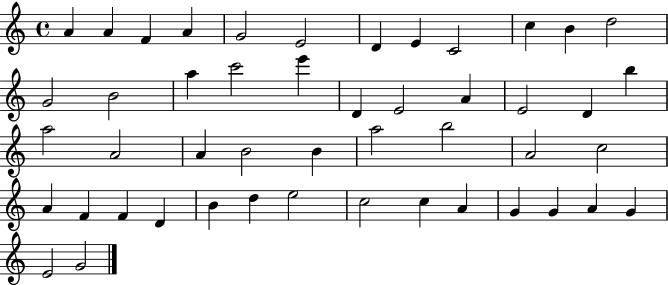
{
  \clef treble
  \time 4/4
  \defaultTimeSignature
  \key c \major
  a'4 a'4 f'4 a'4 | g'2 e'2 | d'4 e'4 c'2 | c''4 b'4 d''2 | \break g'2 b'2 | a''4 c'''2 e'''4 | d'4 e'2 a'4 | e'2 d'4 b''4 | \break a''2 a'2 | a'4 b'2 b'4 | a''2 b''2 | a'2 c''2 | \break a'4 f'4 f'4 d'4 | b'4 d''4 e''2 | c''2 c''4 a'4 | g'4 g'4 a'4 g'4 | \break e'2 g'2 | \bar "|."
}